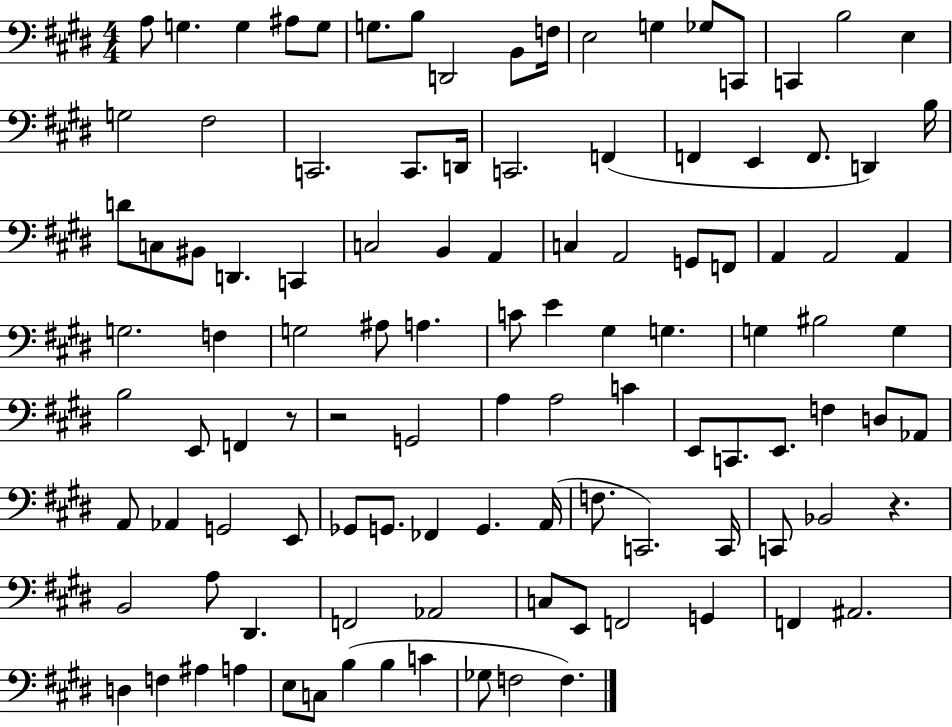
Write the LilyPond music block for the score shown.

{
  \clef bass
  \numericTimeSignature
  \time 4/4
  \key e \major
  a8 g4. g4 ais8 g8 | g8. b8 d,2 b,8 f16 | e2 g4 ges8 c,8 | c,4 b2 e4 | \break g2 fis2 | c,2. c,8. d,16 | c,2. f,4( | f,4 e,4 f,8. d,4) b16 | \break d'8 c8 bis,8 d,4. c,4 | c2 b,4 a,4 | c4 a,2 g,8 f,8 | a,4 a,2 a,4 | \break g2. f4 | g2 ais8 a4. | c'8 e'4 gis4 g4. | g4 bis2 g4 | \break b2 e,8 f,4 r8 | r2 g,2 | a4 a2 c'4 | e,8 c,8. e,8. f4 d8 aes,8 | \break a,8 aes,4 g,2 e,8 | ges,8 g,8. fes,4 g,4. a,16( | f8. c,2.) c,16 | c,8 bes,2 r4. | \break b,2 a8 dis,4. | f,2 aes,2 | c8 e,8 f,2 g,4 | f,4 ais,2. | \break d4 f4 ais4 a4 | e8 c8 b4( b4 c'4 | ges8 f2 f4.) | \bar "|."
}